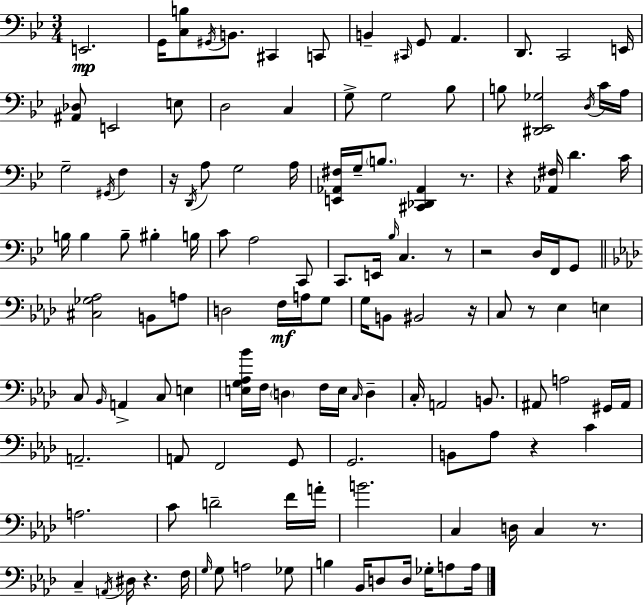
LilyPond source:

{
  \clef bass
  \numericTimeSignature
  \time 3/4
  \key bes \major
  e,2.\mp | g,16 <c b>8 \acciaccatura { gis,16 } b,8. cis,4 c,8 | b,4-- \grace { cis,16 } g,8 a,4. | d,8. c,2 e,16 | \break <ais, des>8 e,2 e8 | d2 c4 | g8-> g2 bes8 | b8 <dis, ees, ges>2 \acciaccatura { d16 } c'16 a16 | \break g2-- \acciaccatura { gis,16 } f4 | r16 \acciaccatura { d,16 } a8 g2 a16 | <e, aes, fis>16 g16-- \parenthesize b8. <cis, des, aes,>4 r8. | r4 <aes, fis>16 d'4. c'16 | \break b16 b4 b8-- bis4-. b16 | c'8 a2 c,8 | c,8. e,16 \grace { bes16 } c4. r8 | r2 d16 f,16 g,8 | \break \bar "||" \break \key aes \major <cis ges aes>2 b,8 a8 | d2 f16\mf a16 g8 | g16 b,8 bis,2 r16 | c8 r8 ees4 e4 | \break c8 \grace { bes,16 } a,4-> c8 e4 | <e g aes bes'>16 f16 \parenthesize d4 f16 e16 \grace { c16 } d4-- | c16-. a,2 b,8. | ais,8 a2 gis,16 ais,16 | \break a,2.-- | a,8 f,2 g,8 | g,2. | b,8 aes8 r4 c'4 | \break a2. | c'8 d'2-- f'16 a'16-. | b'2. | c4 d16 c4 r8. | \break c4-- \acciaccatura { a,16 } dis16 r4. f16 | \grace { g16 } g8 a2 ges8 | b4 bes,16 d8 d16 ges16-. a8 a16 | \bar "|."
}